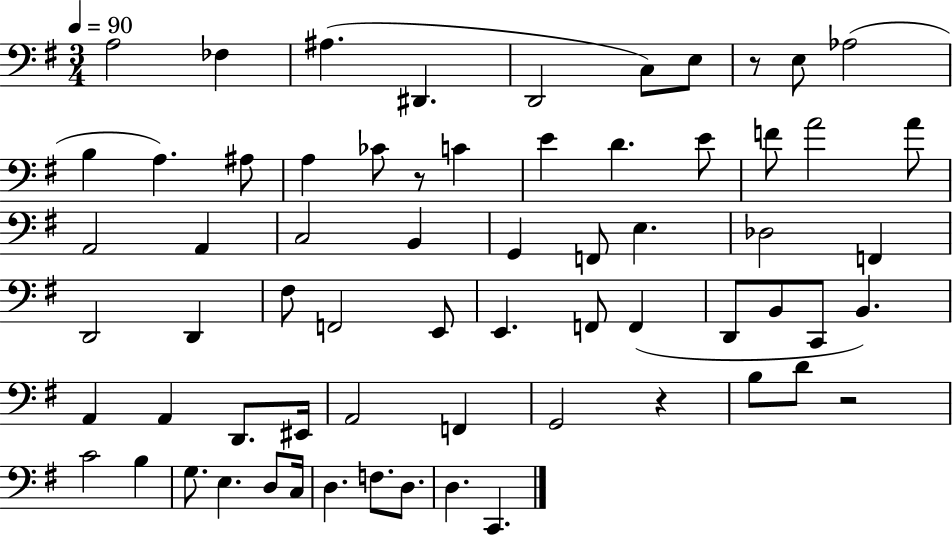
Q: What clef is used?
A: bass